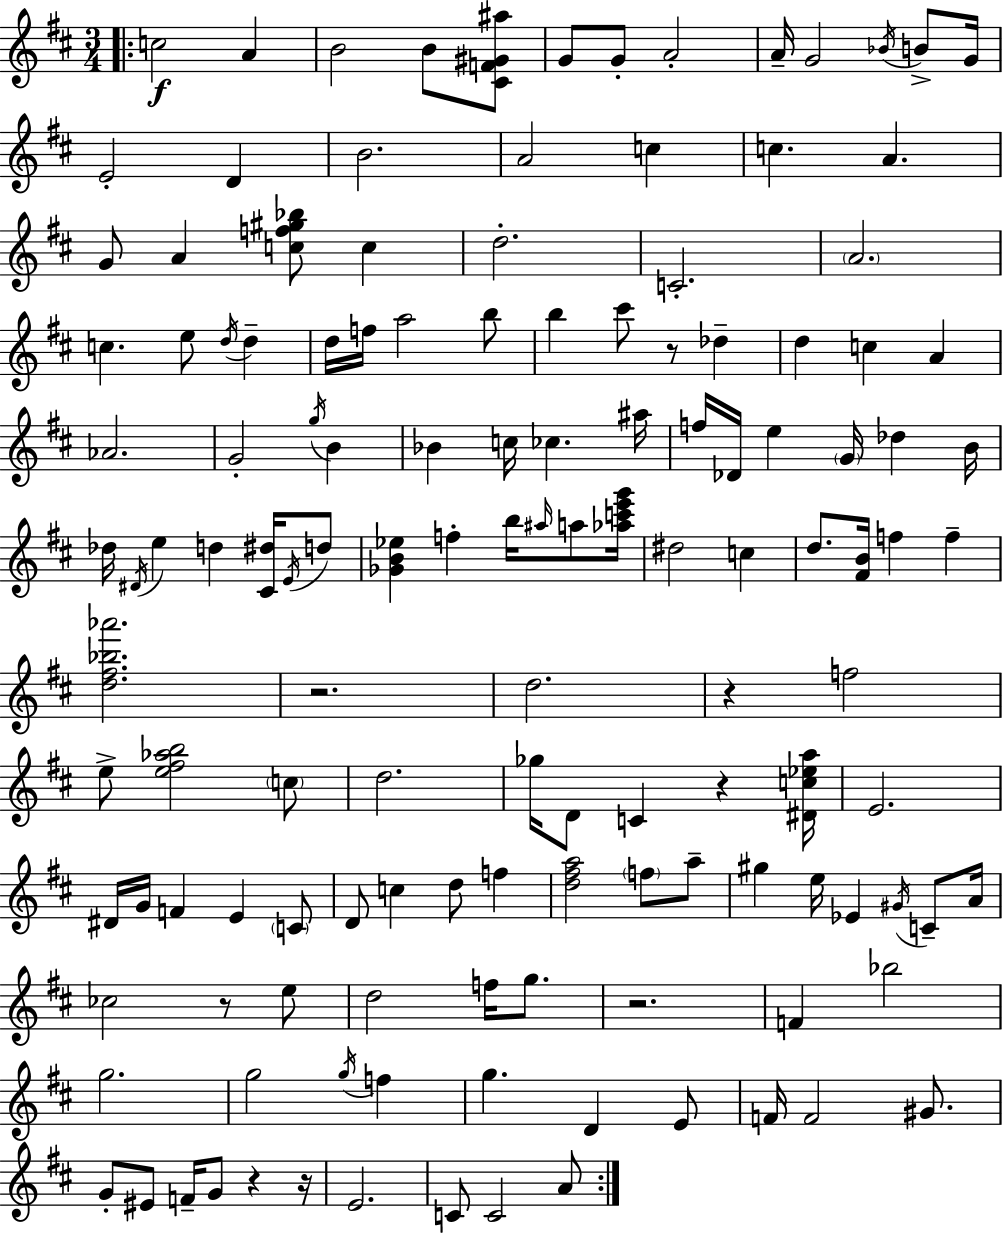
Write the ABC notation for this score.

X:1
T:
M:3/4
L:1/8
K:D
|: !f!=c4 A2 | B4 B [C=F^G^a] | G .G .A4 | !tenuto!A/2 G4 {/_B/2} !accent!=B G/2 |
.E4 D2 | B6 | A4 =c2 | =c3 A3 |
G A2 [=c=f^g_b] =c2 | .d6 | .=C6 | A6 |
=c3 e {/d/2} !tenuto!d2 | d/2 =f/2 a4 b | b2 c' z !tenuto!_d2 | d2 =c2 A2 |
_A6 | .G4 {/g/2} B2 | _B2 =c/2 _c3 ^a/2 | =f/2 _D/2 e2 G/2 _d2 B/2 |
_d/2 {/^D/2} e2 =d2 [C^d]/2 {/E/2} =d | [_GB_e]2 .=f2 b/2 {^a/2} =a [_a=c'=e'=g']/2 | ^d4 =c2 | d3/2 [FB]/2 =f2 !tenuto!=f2 |
[df_b_a']6 | z6 | d6 | z2 =f4 |
!accent!e [ef_ab]4 =c | d6 | _g/2 D =C2 z2 [^D=c_ea]/2 | E6 |
^D/2 G/2 =F2 E2 =C | D =c2 d =f2 | [dfa]4 =f !tenuto!a | ^g2 e/2 _E2 {/^G/2} !tenuto!=C A/2 |
_c4 z e | d4 =f/2 g3/2 | z6 | =F2 _b4 |
g6 | g4 {/g/2} =f2 | g3 D2 E | =F/2 =F4 ^G3/2 |
.G ^E !tenuto!=F/2 G z2 z/2 | E6 | =C =C4 A :|